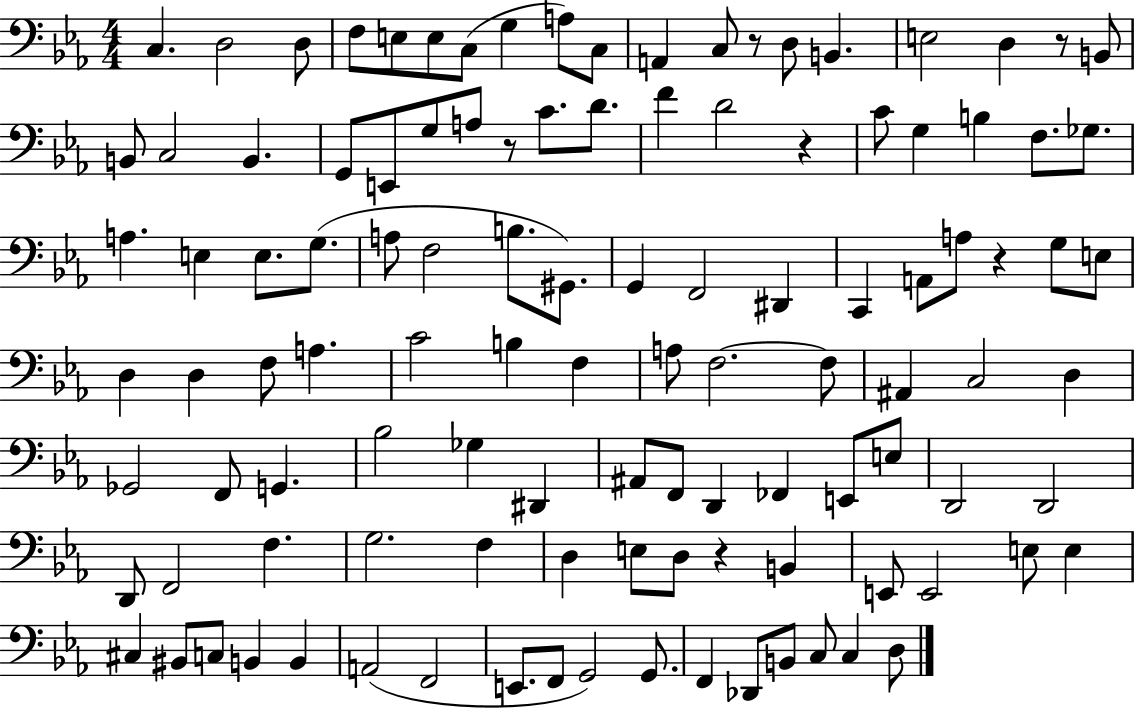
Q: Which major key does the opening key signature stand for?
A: Eb major